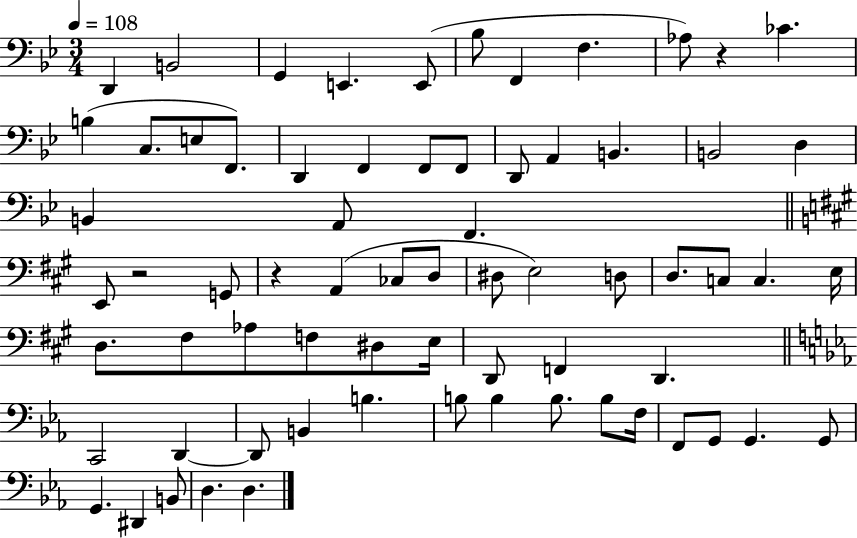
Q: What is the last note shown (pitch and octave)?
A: D3